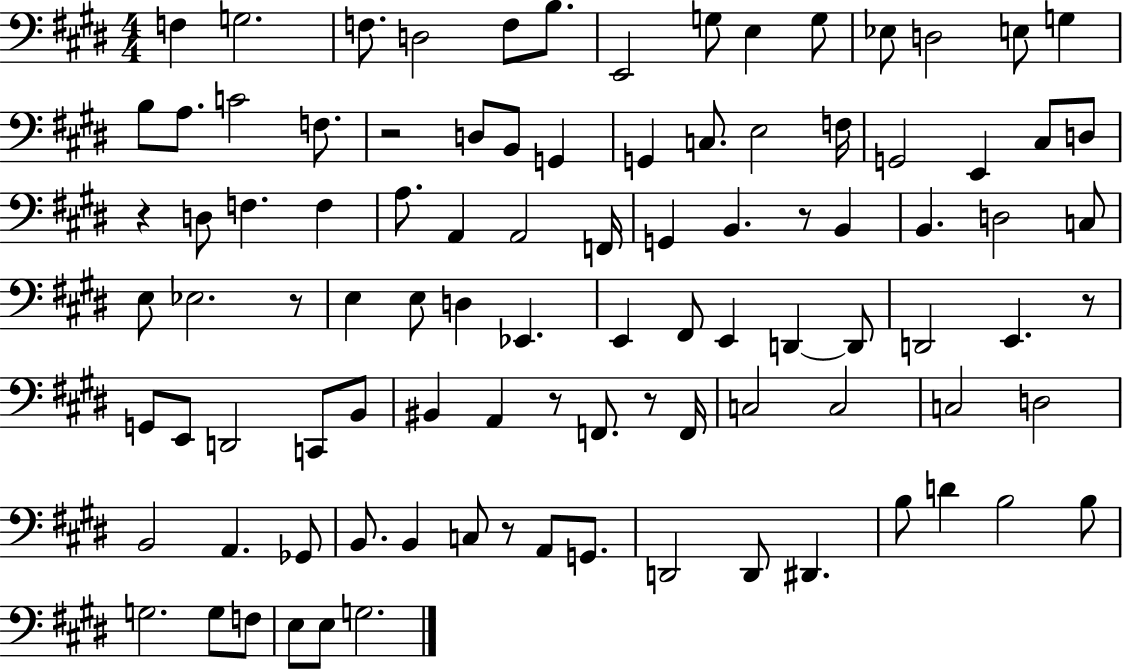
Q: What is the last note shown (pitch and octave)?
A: G3